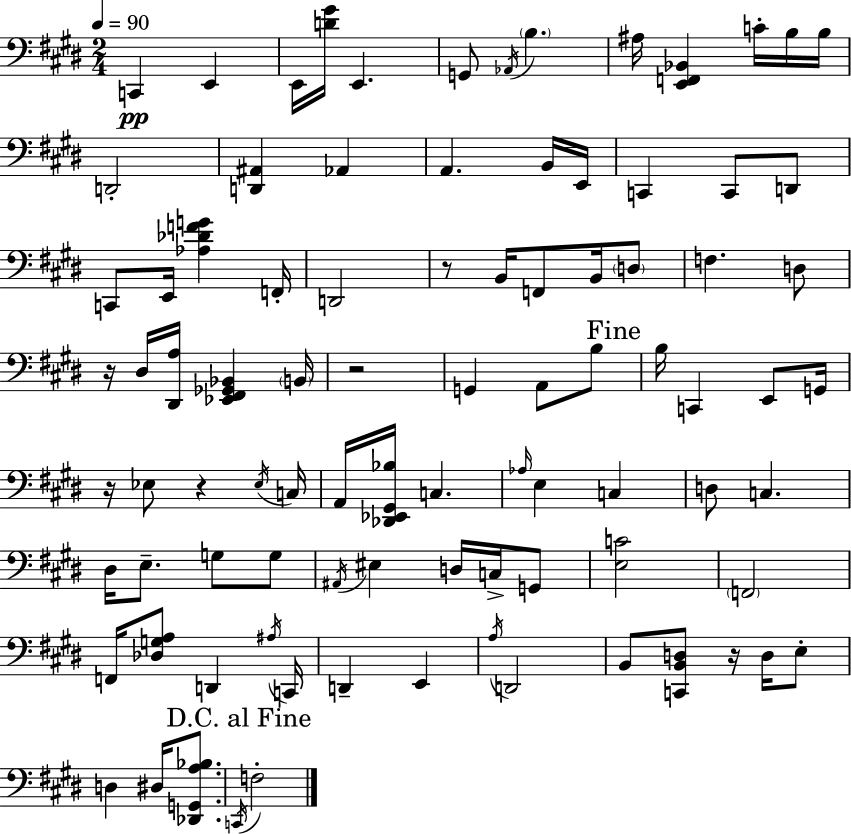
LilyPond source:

{
  \clef bass
  \numericTimeSignature
  \time 2/4
  \key e \major
  \tempo 4 = 90
  c,4\pp e,4 | e,16 <d' gis'>16 e,4. | g,8 \acciaccatura { aes,16 } \parenthesize b4. | ais16 <e, f, bes,>4 c'16-. b16 b16 | \break d,2-. | <d, ais,>4 aes,4 | a,4. b,16 e,16 | c,4 c,8 d,8 | \break c,8 e,16 <aes des' f' g'>4 f,16-. | d,2 | r8 b,16 f,8 b,16 \parenthesize d8 | f4. d8 | \break r16 dis16 <dis, a>16 <ees, fis, ges, bes,>4 \parenthesize b,16 | r2 | g,4 a,8 b8 | \once \override Score.RehearsalMark.break-visibility = #begin-of-line-invisible \once \override Score.RehearsalMark.self-alignment-X = #RIGHT \mark "Fine" b16 c,4 e,8 g,16 | \break r16 ees8 r4 \acciaccatura { ees16 } c16 | a,16 <des, ees, gis, bes>16 c4. | \grace { aes16 } e4 c4 | d8 c4. | \break dis16 e8.-- g8 g8 | \acciaccatura { ais,16 } eis4 d16 c16-> g,8 | <e c'>2 | \parenthesize f,2 | \break f,16 <des g a>8 d,4 \acciaccatura { ais16 } c,16 | d,4-- e,4 | \acciaccatura { a16 } d,2 | b,8 <c, b, d>8 r16 d16 e8-. | \break d4 dis16 <des, g, a bes>8. | \acciaccatura { c,16 } f2-. | \once \override Score.RehearsalMark.break-visibility = #begin-of-line-invisible \once \override Score.RehearsalMark.self-alignment-X = #RIGHT \mark "D.C. al Fine" \bar "|."
}